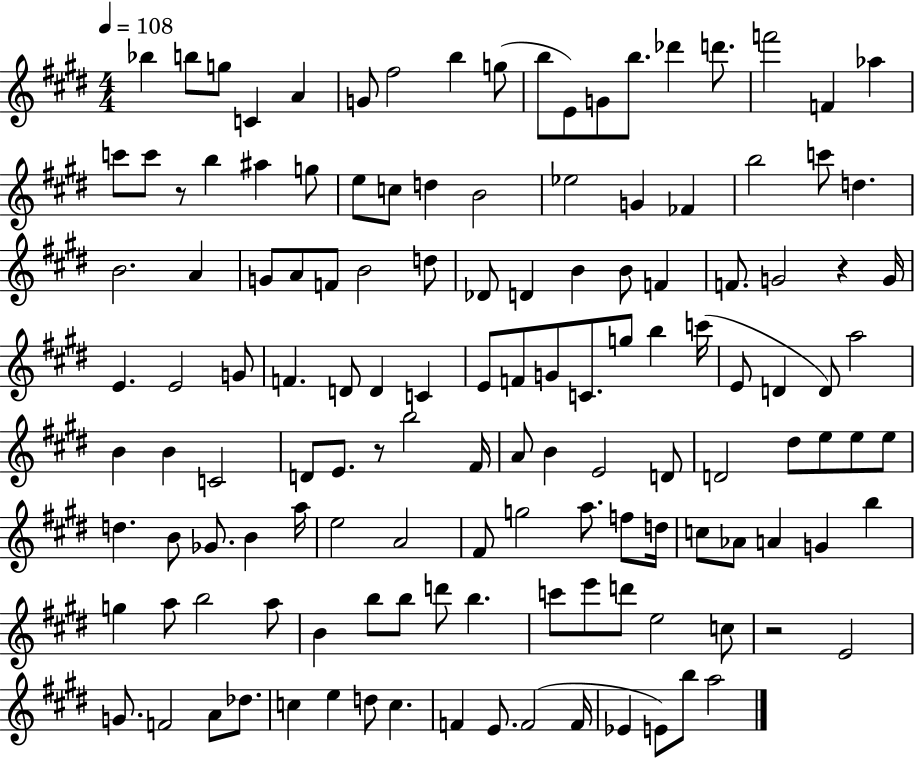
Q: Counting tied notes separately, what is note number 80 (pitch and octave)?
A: E5